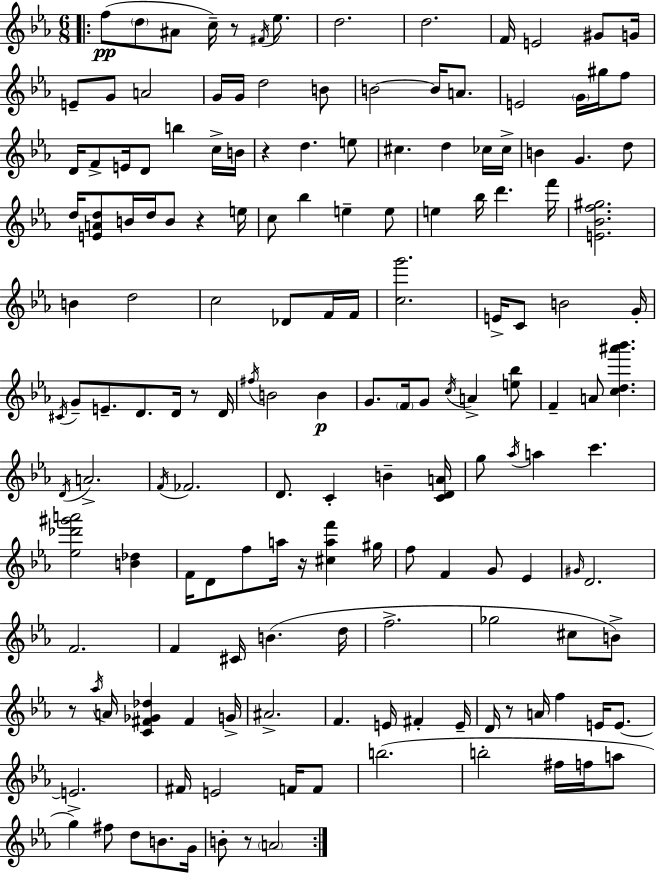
F5/e D5/e A#4/e C5/s R/e {F#4/s} Eb5/e. D5/h. D5/h. F4/s E4/h G#4/e G4/s E4/e G4/e A4/h G4/s G4/s D5/h B4/e B4/h B4/s A4/e. E4/h G4/s G#5/s F5/e D4/s F4/e E4/s D4/e B5/q C5/s B4/s R/q D5/q. E5/e C#5/q. D5/q Cb5/s Cb5/s B4/q G4/q. D5/e D5/s [E4,A4,D5]/e B4/s D5/s B4/e R/q E5/s C5/e Bb5/q E5/q E5/e E5/q Bb5/s D6/q. F6/s [E4,Bb4,F5,G#5]/h. B4/q D5/h C5/h Db4/e F4/s F4/s [C5,G6]/h. E4/s C4/e B4/h G4/s {C#4/s} G4/e E4/e. D4/e. D4/s R/e D4/s {F#5/s} B4/h B4/q G4/e. F4/s G4/e {C5/s} A4/q [E5,Bb5]/e F4/q A4/e [C5,D5,A#6,Bb6]/q. {D4/s} A4/h. {F4/s} Fb4/h. D4/e. C4/q B4/q [C4,D4,A4]/s G5/e {Ab5/s} A5/q C6/q. [Eb5,Db6,G#6,A6]/h [B4,Db5]/q F4/s D4/e F5/e A5/s R/s [C#5,A5,F6]/q G#5/s F5/e F4/q G4/e Eb4/q {G#4/s} D4/h. F4/h. F4/q C#4/s B4/q. D5/s F5/h. Gb5/h C#5/e B4/e R/e {Ab5/s} A4/s [C4,F#4,Gb4,Db5]/q F#4/q G4/s A#4/h. F4/q. E4/s F#4/q E4/s D4/s R/e A4/s F5/q E4/s E4/e. E4/h. F#4/s E4/h F4/s F4/e B5/h. B5/h F#5/s F5/s A5/e G5/q F#5/e D5/e B4/e. G4/s B4/e R/e A4/h